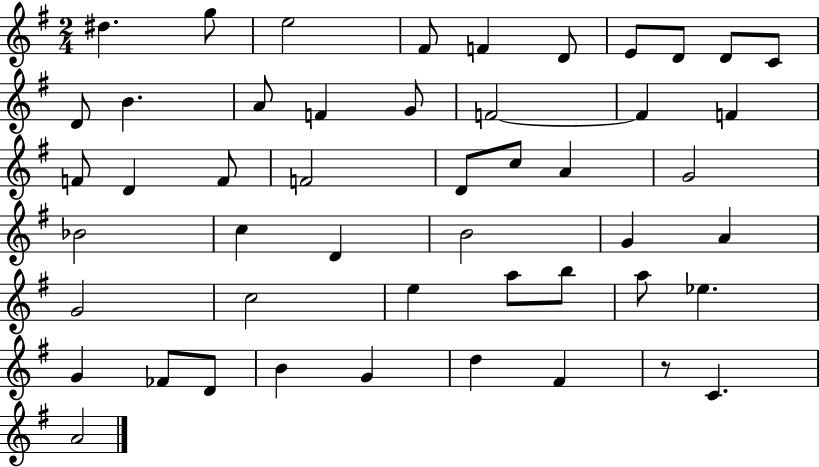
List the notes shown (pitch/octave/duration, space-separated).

D#5/q. G5/e E5/h F#4/e F4/q D4/e E4/e D4/e D4/e C4/e D4/e B4/q. A4/e F4/q G4/e F4/h F4/q F4/q F4/e D4/q F4/e F4/h D4/e C5/e A4/q G4/h Bb4/h C5/q D4/q B4/h G4/q A4/q G4/h C5/h E5/q A5/e B5/e A5/e Eb5/q. G4/q Fb4/e D4/e B4/q G4/q D5/q F#4/q R/e C4/q. A4/h